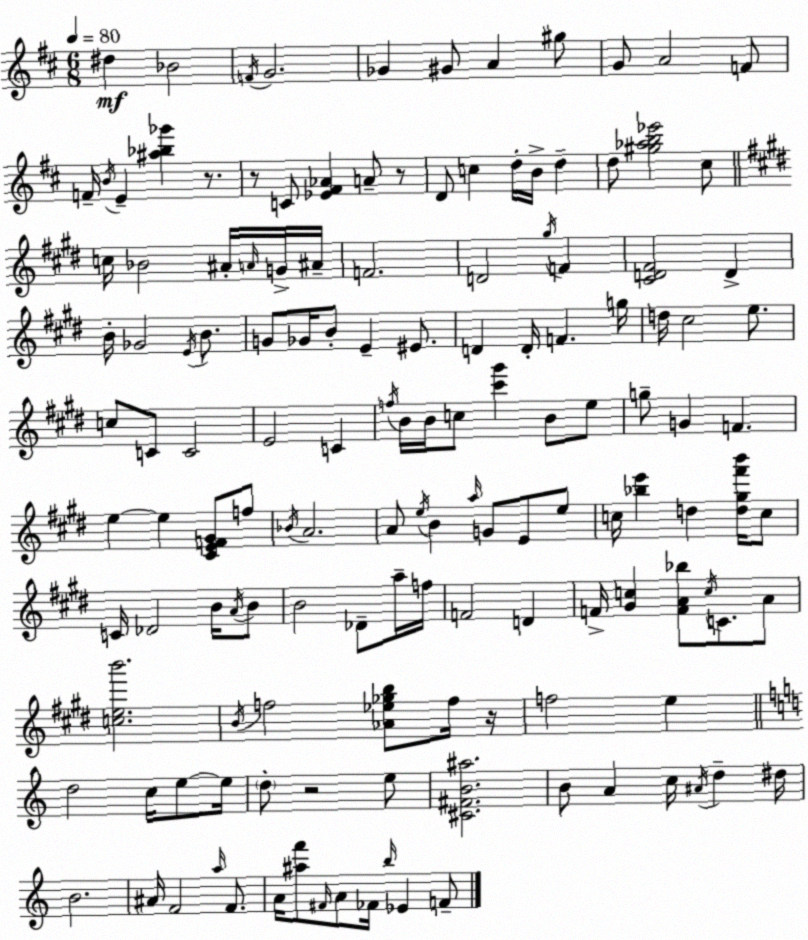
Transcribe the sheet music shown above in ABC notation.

X:1
T:
M:6/8
L:1/8
Q:1/4=80
K:D
!mf!^d2 _B4 | {/=F/2} G6 | _G2 ^G A2 ^g | G A4 =F |
!tenuto!=F/2 {/B/2} !tenuto!E2 [^a_b_g']2 z3/2 | z =C [_EF_A]2 !tenuto!=A z | D =c2 .d/2 !accent!B/2 !tenuto!d2 | d [^g_ab_e']4 c ||
K:E
=c/2 _B4 .^A/2 {=A/2} !accent!=G/2 !tenuto!^A/2 | =F6 | =D4 {/g/2} =F2 | [C=DF]4 !accent!=D2 |
.B/2 _G4 {/E/2} B3/2 | =G _G/2 .B !tenuto!E2 ^E3/2 | =D2 .=D/2 =F3 =g/2 | =d/2 c4 e3/2 |
=c =C =C4 | E4 =C2 | {/=f/2} B/2 B/2 =c [^c'g']2 B e | !tenuto!=g =G2 =F3 |
e2- e2 [CE=FG] =f | {/_B/2} A6 | A {/e/2} B2 {a/2} =G E e | =c/2 [_be']2 =d2 [=dgf'=b']/2 =c |
=C/2 _D4 B/2 {/A/2} B | B4 !tenuto!_D !tenuto!a/2 =f/2 | =F4 =D2 | !accent!=F/2 [G=c]2 [=FA_b] {/=c/2} =C3/2 A |
[=ceb']6 | {/B/2} =f4 [_A_e_gb] =f/2 z/2 | =f4 e2 ||
K:C
d4 c/2 e- e/2 | .d z4 e | [^C^FB^a]6 | B A2 c/2 {/^A/2} !tenuto!d2 ^d/2 |
B6 | ^A/2 F4 {=a/2} F3/2 | A/2 [^af'] {^F/2} =A _F/2 {b/2} _E2 !tenuto!=F |]